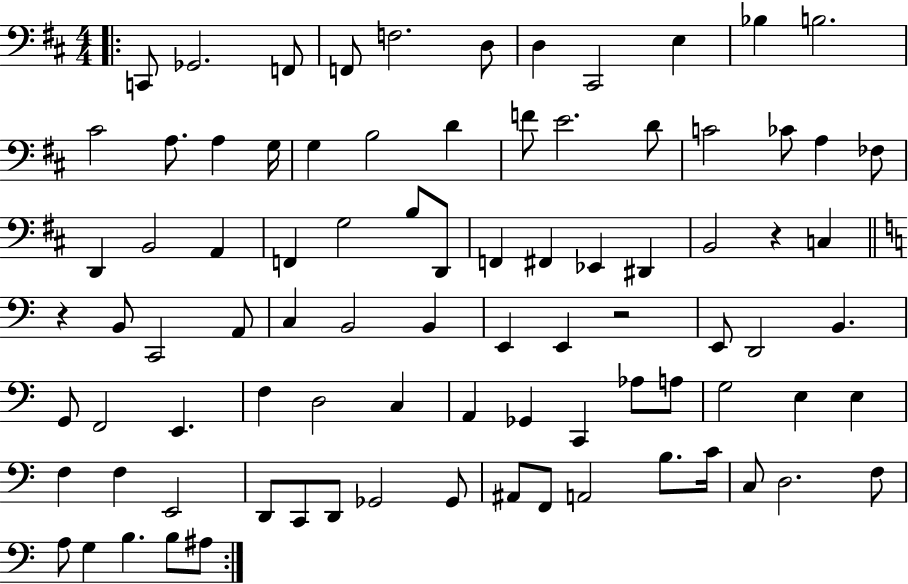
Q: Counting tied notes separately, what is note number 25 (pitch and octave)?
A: Fb3